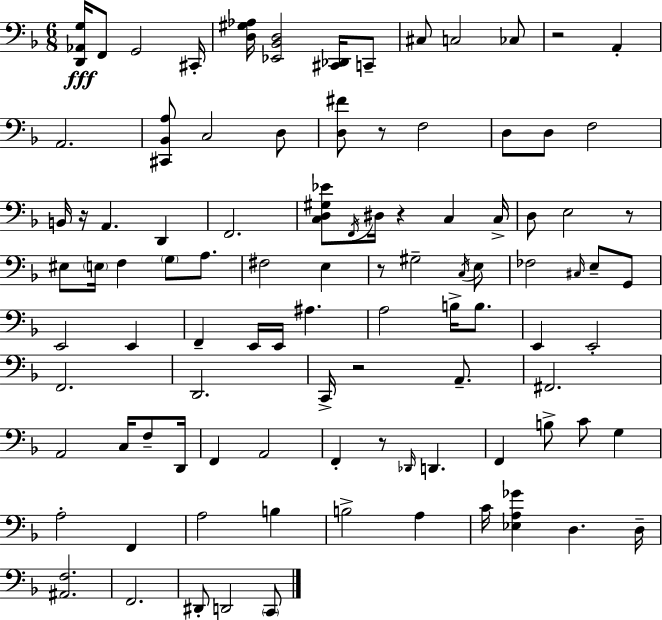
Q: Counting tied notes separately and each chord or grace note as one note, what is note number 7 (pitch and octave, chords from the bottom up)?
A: [C#2,Db2]